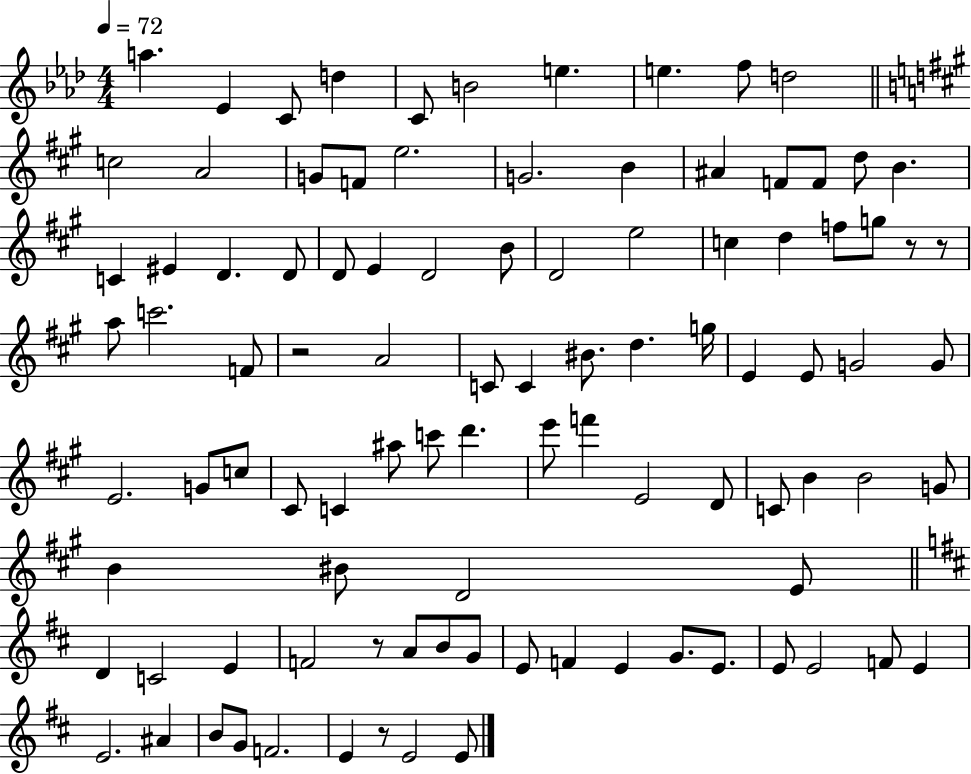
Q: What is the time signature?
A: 4/4